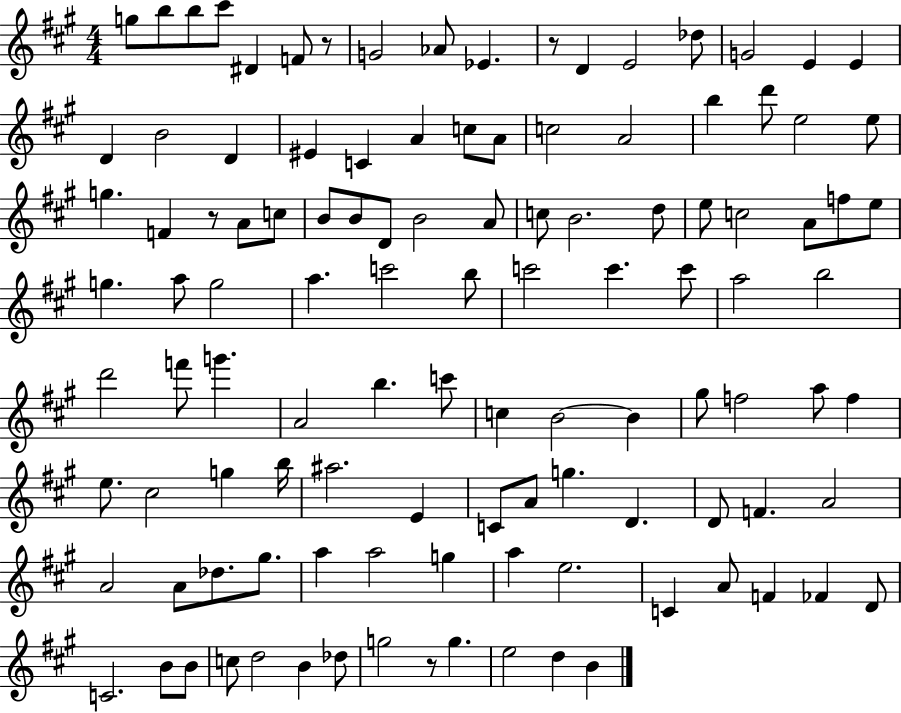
X:1
T:
M:4/4
L:1/8
K:A
=g b b c' ^D2 =F z | =G4 _A _E3 | z D2 E4 _d | =G4 E2 E2 |
D2 B4 D2 | ^E2 =C2 A2 =c A | =c4 A4 | b2 d' e4 e |
=g3 =F2 z A =c | B B D B4 A | =c B6 d | e =c4 A =f e |
=g3 a =g4 | a3 =c'4 b | =c'4 =c'3 =c' | a4 b4 |
d'4 =f' =g'3 | A4 b3 =c' | =c2 B4- B2 | g =f4 a =f2 |
e3/2 c4 =g2 b/2 | ^a6 E2 | =C A =g3 D3 | D =F3 A4 |
A4 A _d3/2 g3/2 | a2 a4 =g2 | a2 e6 | =C2 A =F2 _F2 D |
=C6 B B | =c d4 B2 _d | =g4 z =g3 | e4 d2 B2 |]